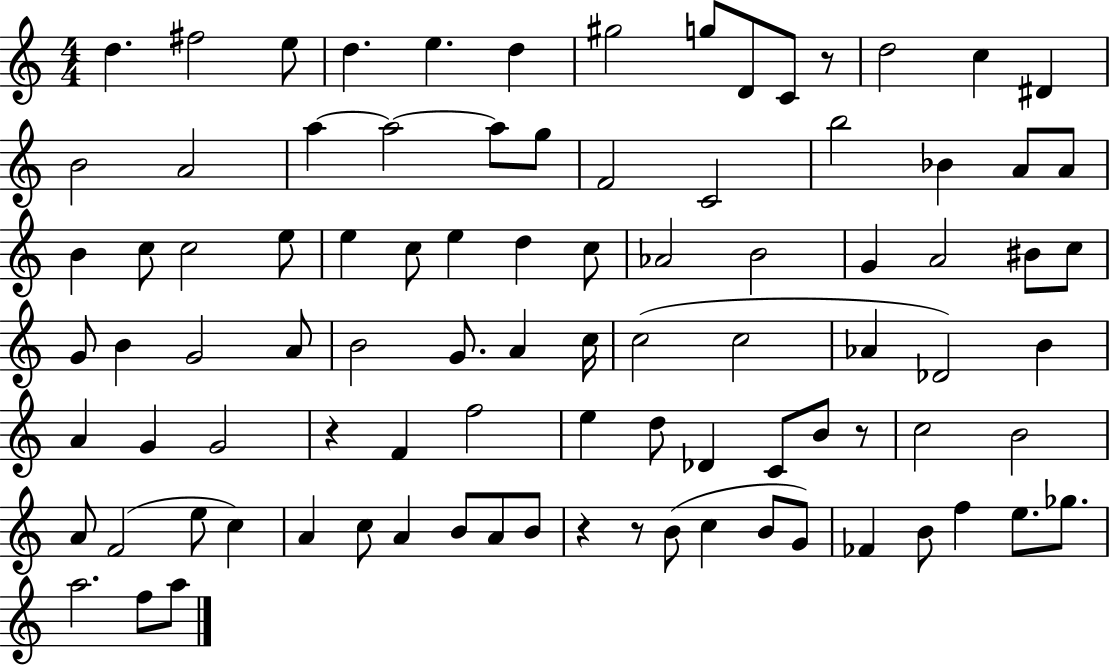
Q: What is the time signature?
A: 4/4